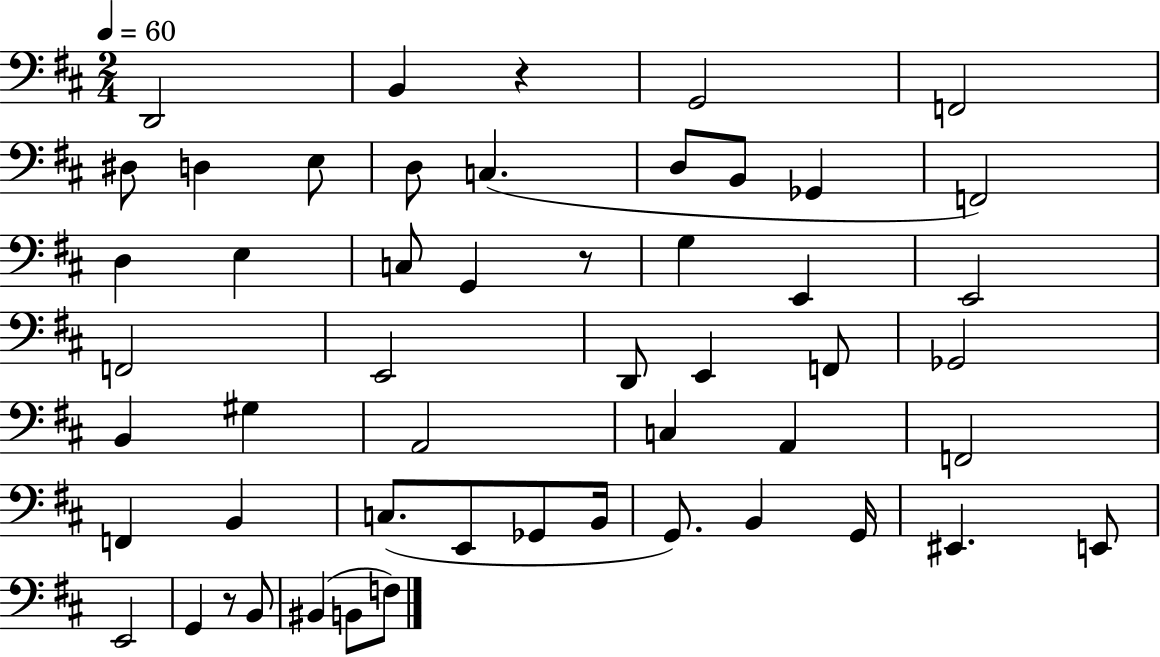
D2/h B2/q R/q G2/h F2/h D#3/e D3/q E3/e D3/e C3/q. D3/e B2/e Gb2/q F2/h D3/q E3/q C3/e G2/q R/e G3/q E2/q E2/h F2/h E2/h D2/e E2/q F2/e Gb2/h B2/q G#3/q A2/h C3/q A2/q F2/h F2/q B2/q C3/e. E2/e Gb2/e B2/s G2/e. B2/q G2/s E#2/q. E2/e E2/h G2/q R/e B2/e B#2/q B2/e F3/e